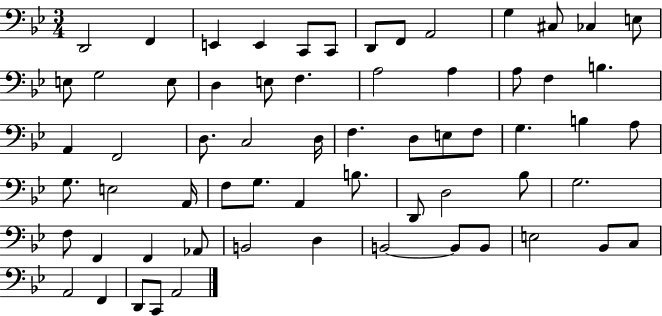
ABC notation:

X:1
T:
M:3/4
L:1/8
K:Bb clef=bass
D,,4 F,,2 | =E,,2 =E,,2 C,, C,, | D,, F,, A,,4 | G,2 ^C, _C,2 =E, |
=E, G,4 =E, | D,2 =E, F,3 | A,4 A,2 | A, F,2 =B,3 |
A,,2 F,,4 | D,3/2 C,4 D,/2 | F,3 D, =E, F, | G,3 =B,2 A, |
G,3/2 =E,4 A,,/2 | F, G,3/2 A,,2 =B,3/2 | D,, D,4 B, | G,6 |
F, F,,2 F,,2 _A,, | =B,,4 D,2 | =B,,4- =B,, =B,, | =E,4 B,, C, |
A,,4 F,,2 | D,, C,, A,,4 |]